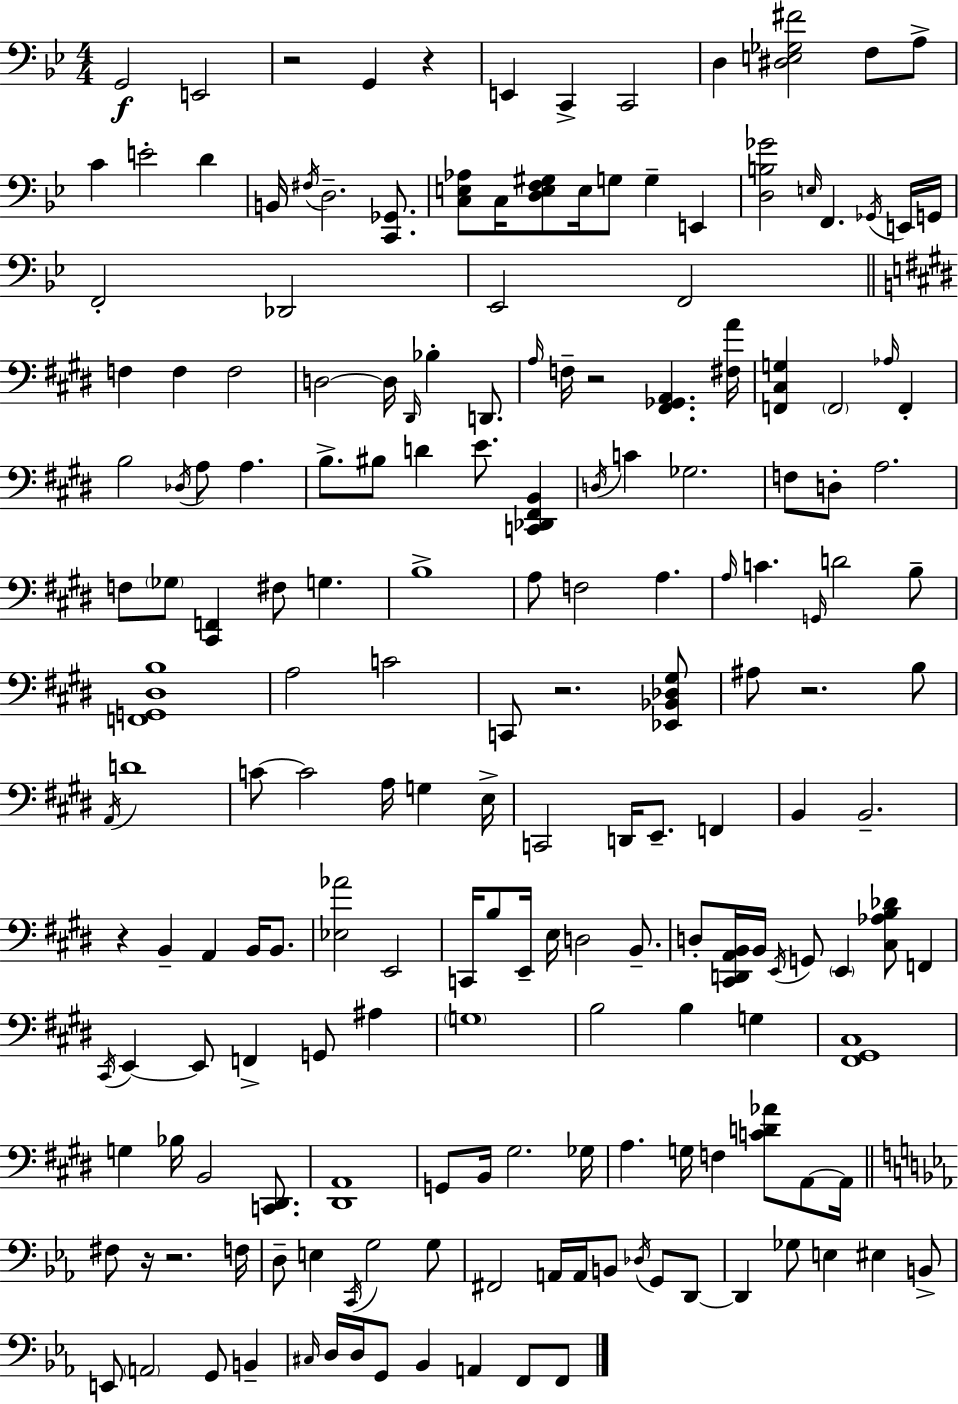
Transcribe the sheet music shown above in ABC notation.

X:1
T:
M:4/4
L:1/8
K:Bb clef=bass
!f!G,,4 =E,,4 | z4 G,,2 z2 | =E,,2 !accent!C,,2 C,,4 | D,2 [^D,=E,_G,^F]4 =F, !accent!A, |
C2 .=E4 D2 | =B,,/2 {/^F,/2} !tenuto!D,6 [C,,_G,,]3/2 | [C,=E,_A,] C,/2 [D,=E,F,^G,] =E,/2 =G, !tenuto!=G,2 =E,,2 | [D,=B,_G]4 {=E,/2} F,,3 {/_G,,/2} =E,,/2 =G,,/2 |
.F,,4 _D,,4 | E,,4 F,,4 ||
K:E clef=bass
=F,2 =F,2 =F,4 | =D,4- =D,/2 {^D,,/2} ._B,2 =D,,3/2 | {A,/2} !tenuto!=F,/2 z4 [^F,,_G,,A,,]3 [^F,A]/2 | [=F,,C,=G,]2 =F,,4 {_A,/2} .=F,,2 |
B,4 {/_D,/2} A, A,3 | !accent!B,3/2 ^B, =D2 E3/2 [=C,,_D,,F,,=B,,]2 | {/=D,/2} =C2 _G,6 | =F, .=D, A,6 |
=F, _G, [C,,=F,,]2 ^F, =G,3 | !accent!B,8 | A, =F,4 A,3 | {A,/2} =C3 {=G,,/2} =D4 !tenuto!B, |
[=F,,=G,,D,B,]8 | A,4 =C4 | =C,, z6 [_E,,_B,,_D,G,] | ^A, z6 B, |
{/A,,/2} =D8 | =C- =C4 A,/2 =G,2 !accent!E,/2 | =C,,4 =D,,/2 !tenuto!E,,3/2 =F,,2 | B,,2 !tenuto!B,,6 |
z2 !tenuto!B,,2 A,,2 B,,/2 B,,3/2 | [_E,_A]4 =E,,4 | =C,,/2 B, !tenuto!E,,/2 E,/2 =D,4 !tenuto!B,,3/2 | .=D, [C,,=D,,A,,B,,]/2 B,,/2 {/E,,/2} =G,, E,,2 [C,_A,B,_D] =F,,2 |
{/C,,/2} E,,2- E,, !accent!=F,,2 =G,, ^A,2 | =G,8 | B,4 B,2 =G,2 | [F,,G,,C,]8 |
=G,2 _B,/2 =B,,4 [=C,,D,,]3/2 | [D,,A,,]8 | =G,, B,,/2 ^G,6 _G,/2 | A,3 =G,/2 =F,2 [=C=D_A] =A,,- =A,,/2 ||
K:Eb clef=bass
^F, z/2 z6 =F,/2 | !tenuto!D, =E,2 {/C,,/2} G,4 G, | ^F,,4 =A,,/2 =A,,/2 =B,, {/_D,/2} G,, =D,,- | D,,2 _G, =E,2 ^E,2 !accent!=B,, |
=E,, =A,,4 G,, !tenuto!=B,,2 | {^C,/2} D,/2 D,/2 G,, B,,2 =A,,2 F,, F,, |]